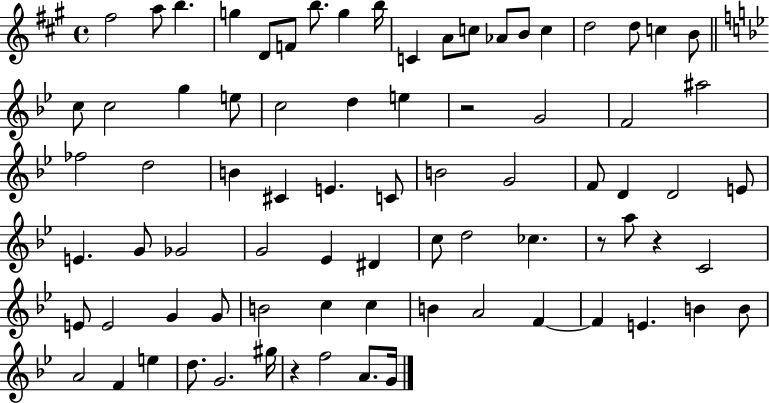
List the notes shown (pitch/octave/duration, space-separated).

F#5/h A5/e B5/q. G5/q D4/e F4/e B5/e. G5/q B5/s C4/q A4/e C5/e Ab4/e B4/e C5/q D5/h D5/e C5/q B4/e C5/e C5/h G5/q E5/e C5/h D5/q E5/q R/h G4/h F4/h A#5/h Fb5/h D5/h B4/q C#4/q E4/q. C4/e B4/h G4/h F4/e D4/q D4/h E4/e E4/q. G4/e Gb4/h G4/h Eb4/q D#4/q C5/e D5/h Cb5/q. R/e A5/e R/q C4/h E4/e E4/h G4/q G4/e B4/h C5/q C5/q B4/q A4/h F4/q F4/q E4/q. B4/q B4/e A4/h F4/q E5/q D5/e. G4/h. G#5/s R/q F5/h A4/e. G4/s